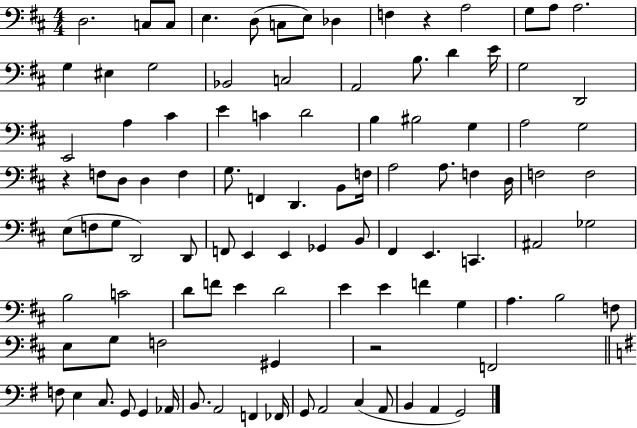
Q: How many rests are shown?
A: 3